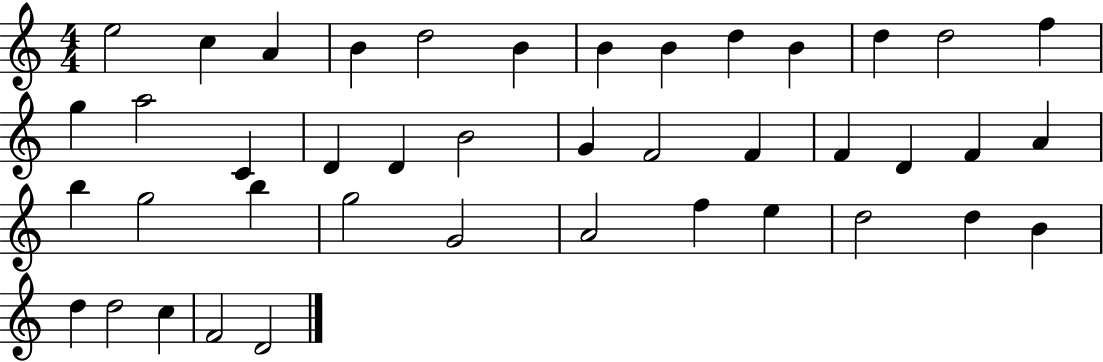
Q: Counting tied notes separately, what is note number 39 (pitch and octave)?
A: D5